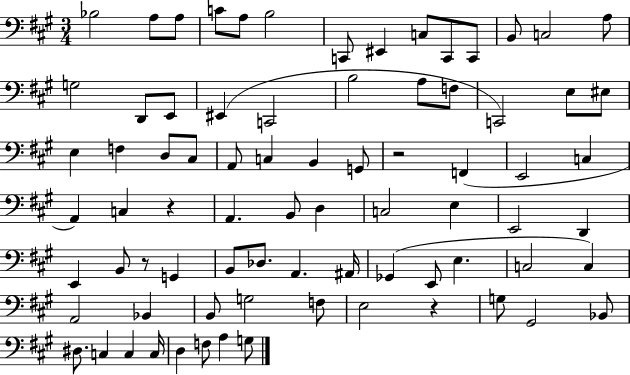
{
  \clef bass
  \numericTimeSignature
  \time 3/4
  \key a \major
  bes2 a8 a8 | c'8 a8 b2 | c,8 eis,4 c8 c,8 c,8 | b,8 c2 a8 | \break g2 d,8 e,8 | eis,4( c,2 | b2 a8 f8 | c,2) e8 eis8 | \break e4 f4 d8 cis8 | a,8 c4 b,4 g,8 | r2 f,4( | e,2 c4 | \break a,4) c4 r4 | a,4. b,8 d4 | c2 e4 | e,2 d,4 | \break e,4 b,8 r8 g,4 | b,8 des8. a,4. ais,16 | ges,4( e,8 e4. | c2 c4) | \break a,2 bes,4 | b,8 g2 f8 | e2 r4 | g8 gis,2 bes,8 | \break dis8. c4 c4 c16 | d4 f8 a4 g8 | \bar "|."
}